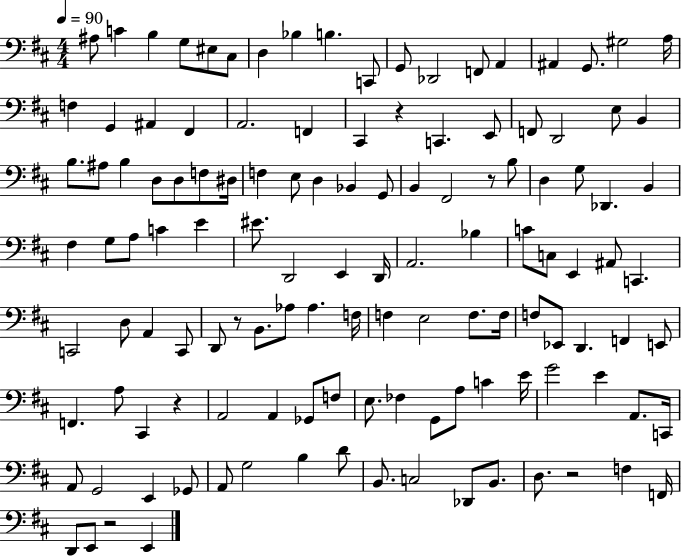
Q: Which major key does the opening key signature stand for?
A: D major